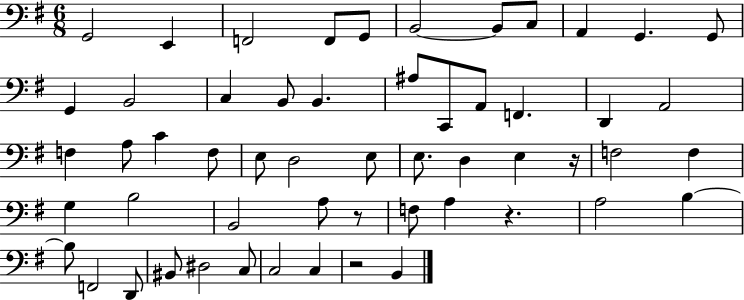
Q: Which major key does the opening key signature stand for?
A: G major